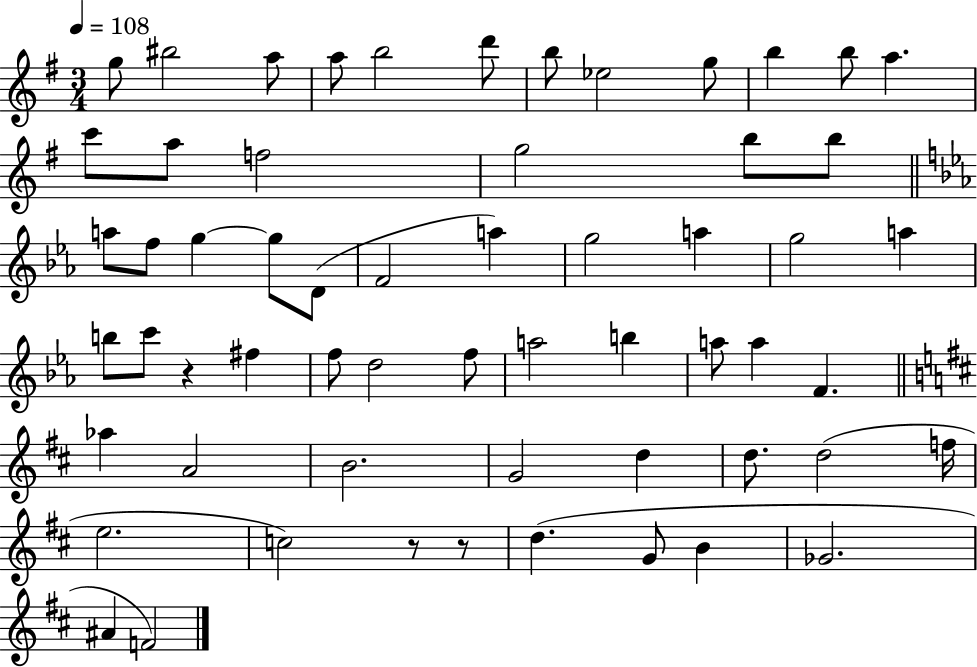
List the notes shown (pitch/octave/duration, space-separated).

G5/e B#5/h A5/e A5/e B5/h D6/e B5/e Eb5/h G5/e B5/q B5/e A5/q. C6/e A5/e F5/h G5/h B5/e B5/e A5/e F5/e G5/q G5/e D4/e F4/h A5/q G5/h A5/q G5/h A5/q B5/e C6/e R/q F#5/q F5/e D5/h F5/e A5/h B5/q A5/e A5/q F4/q. Ab5/q A4/h B4/h. G4/h D5/q D5/e. D5/h F5/s E5/h. C5/h R/e R/e D5/q. G4/e B4/q Gb4/h. A#4/q F4/h